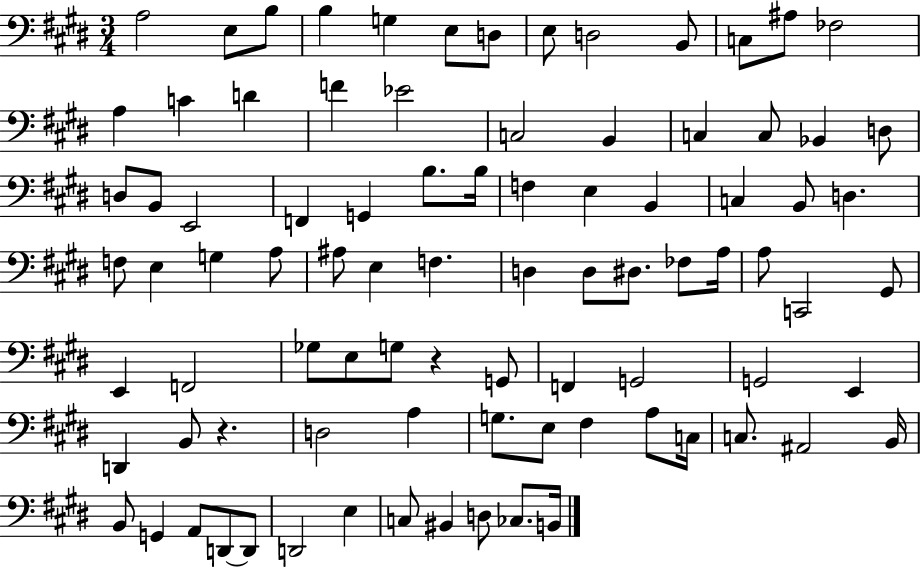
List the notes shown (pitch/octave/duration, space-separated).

A3/h E3/e B3/e B3/q G3/q E3/e D3/e E3/e D3/h B2/e C3/e A#3/e Fb3/h A3/q C4/q D4/q F4/q Eb4/h C3/h B2/q C3/q C3/e Bb2/q D3/e D3/e B2/e E2/h F2/q G2/q B3/e. B3/s F3/q E3/q B2/q C3/q B2/e D3/q. F3/e E3/q G3/q A3/e A#3/e E3/q F3/q. D3/q D3/e D#3/e. Fb3/e A3/s A3/e C2/h G#2/e E2/q F2/h Gb3/e E3/e G3/e R/q G2/e F2/q G2/h G2/h E2/q D2/q B2/e R/q. D3/h A3/q G3/e. E3/e F#3/q A3/e C3/s C3/e. A#2/h B2/s B2/e G2/q A2/e D2/e D2/e D2/h E3/q C3/e B#2/q D3/e Cb3/e. B2/s